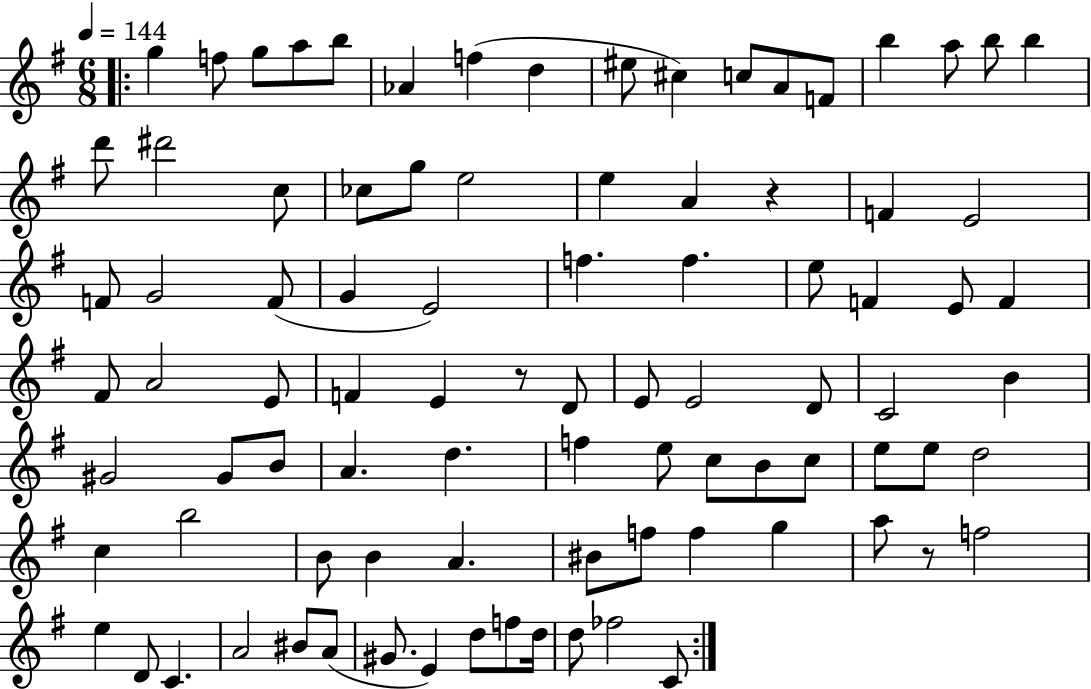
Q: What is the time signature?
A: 6/8